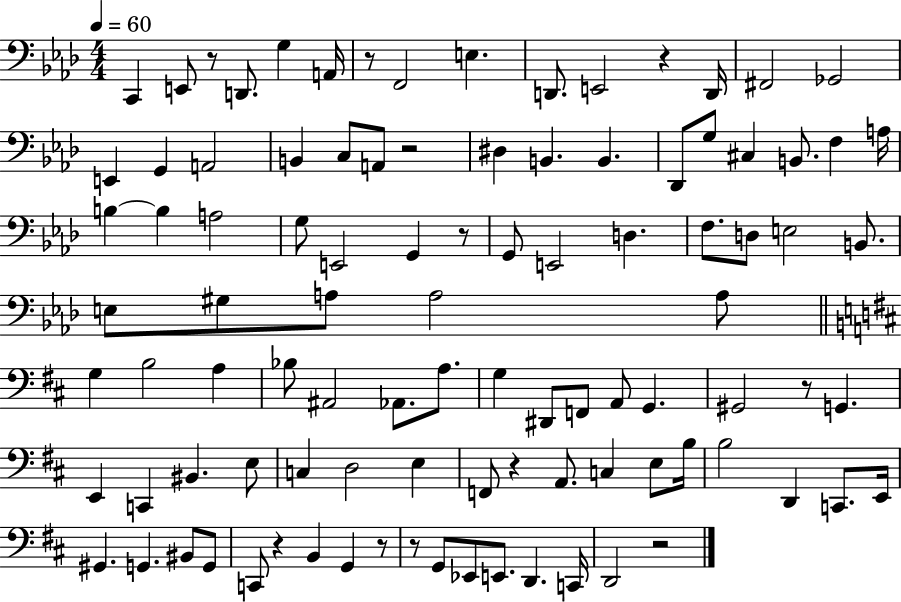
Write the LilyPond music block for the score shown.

{
  \clef bass
  \numericTimeSignature
  \time 4/4
  \key aes \major
  \tempo 4 = 60
  c,4 e,8 r8 d,8. g4 a,16 | r8 f,2 e4. | d,8. e,2 r4 d,16 | fis,2 ges,2 | \break e,4 g,4 a,2 | b,4 c8 a,8 r2 | dis4 b,4. b,4. | des,8 g8 cis4 b,8. f4 a16 | \break b4~ b4 a2 | g8 e,2 g,4 r8 | g,8 e,2 d4. | f8. d8 e2 b,8. | \break e8 gis8 a8 a2 a8 | \bar "||" \break \key b \minor g4 b2 a4 | bes8 ais,2 aes,8. a8. | g4 dis,8 f,8 a,8 g,4. | gis,2 r8 g,4. | \break e,4 c,4 bis,4. e8 | c4 d2 e4 | f,8 r4 a,8. c4 e8 b16 | b2 d,4 c,8. e,16 | \break gis,4. g,4. bis,8 g,8 | c,8 r4 b,4 g,4 r8 | r8 g,8 ees,8 e,8. d,4. c,16 | d,2 r2 | \break \bar "|."
}